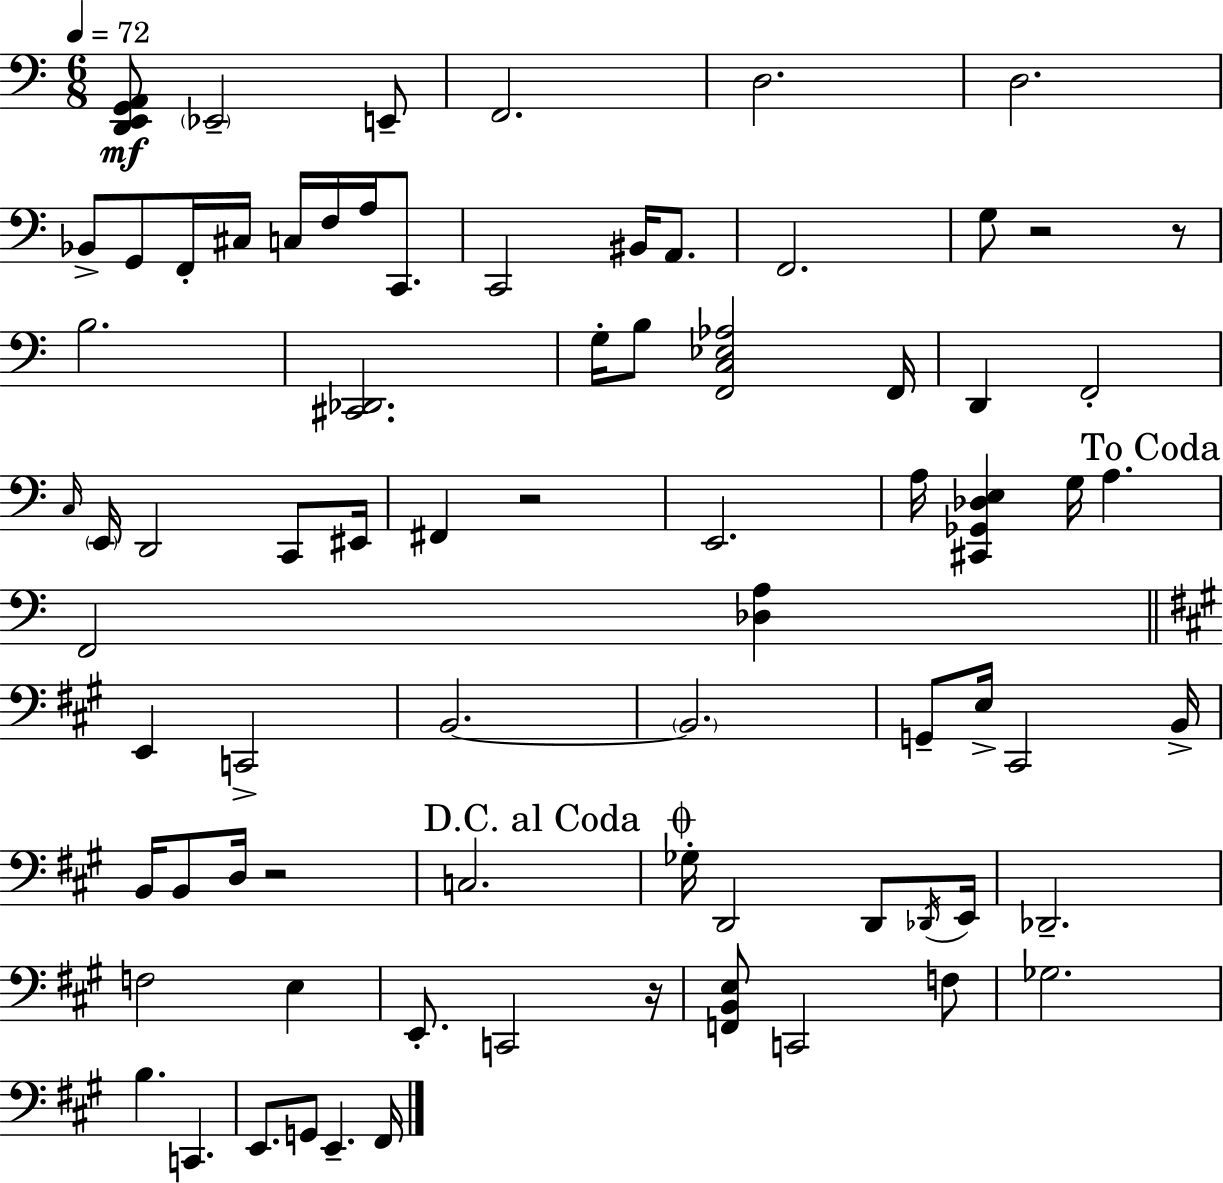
X:1
T:
M:6/8
L:1/8
Q:1/4=72
K:C clef=bass
!mf![D,,E,,G,,A,,] !tenuto!_E,,4 !tenuto!=E,, | F,,6 | D,6 | D,6 |
!accent!_B,, G,, .F,,/2 ^C,/2 =C,/2 F,/2 A,/2 =C,,3/2 | C,,4 ^B,,/2 A,,3/2 | F,,6 | G, z4 z |
B,6 | [^C,,_D,,]6 | .G,/2 B, [F,,C,_E,_A,]4 F,,/2 | D,,2 .F,,4 |
{C,/2} E,,/2 D,,4 C,, ^E,,/2 | ^F,,2 z4 | E,,6 | A,/2 [^C,,_G,,_D,E,]2 =G,/2 A,3 "^To Coda"|
F,,4 [_D,A,]2 ||
K:A clef=bass
E,,2 !accent!=C,,4 | B,,6- | B,,6 | !tenuto!=G,, !accent!E,/2 C,,4 !accent!B,,/2 |
B,,/2 B,, D,/2 z4 | =C,6 "^D.C. al Coda"| !coda!._G,/2 D,,4 D,, {/_D,,/2} E,,/2 | !tenuto!_D,,6 |
=F,4 E,2 | .E,,3/2 =C,,4 z/2 | [=F,,B,,E,] =C,,4 =F, | _G,6 |
B,3 =C,,3 | E,,3/2 =G,, !tenuto!E,,3 F,,/2 |]